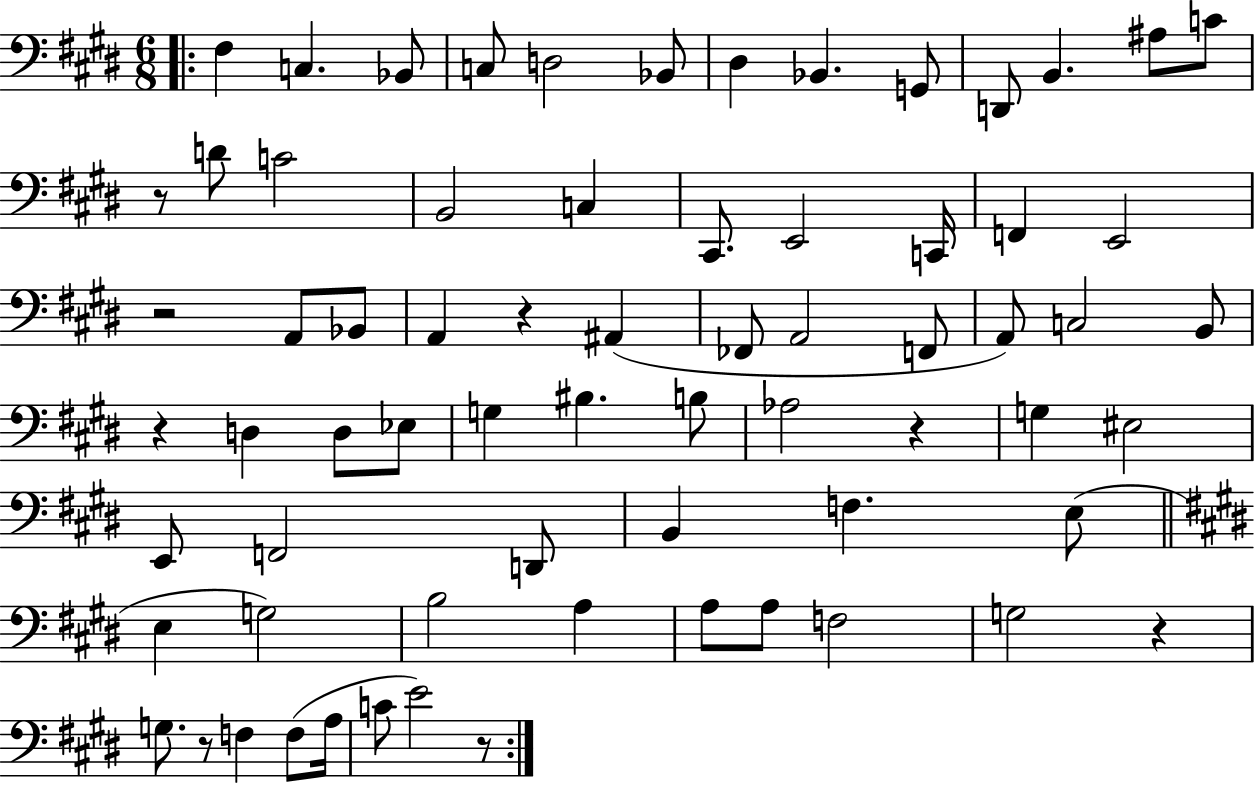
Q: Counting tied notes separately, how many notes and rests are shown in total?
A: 69